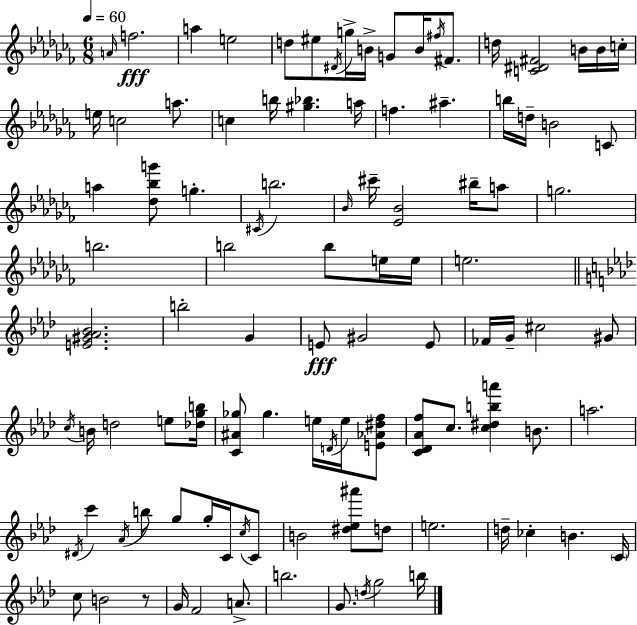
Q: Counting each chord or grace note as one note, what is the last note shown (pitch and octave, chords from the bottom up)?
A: B5